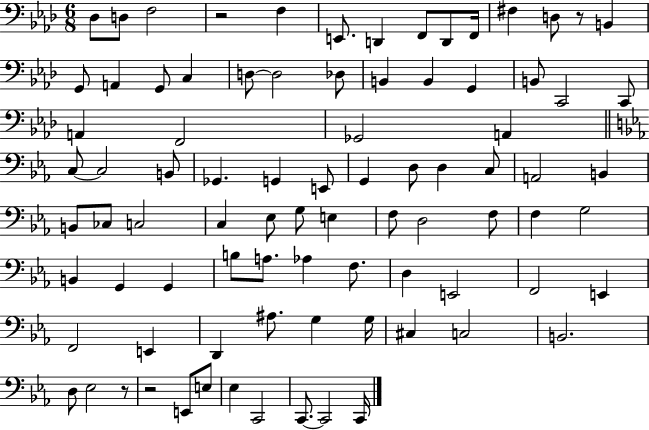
X:1
T:
M:6/8
L:1/8
K:Ab clef=bass
D, =D, F,4 | z4 F,2 | =E,,3/2 =D,,2 F,, =D,, F,,/2 | ^F,2 =D, z =B,,2 |
G,, =A,,2 G,, C,2 | =D,- =D,4 _D, | =B,,2 =B,,2 G,,2 | =B,, C,,4 C,, |
=A,,2 F,,4 | _G,,4 =A,,2 ||
K:Eb clef=bass
C,- C,4 =B,, | _G,,3 =G,,2 =E,, | G,,2 D, D,2 C, | =A,,4 =B,,2 |
=B,, _C, =C,4 | C,2 E, G, =E,2 | F, D,4 F, | F,2 G,4 |
=B,,2 G,,2 G,,2 | =B, =A,3/2 _A,2 F,3/2 | D,2 =E,,4 | F,,4 =E,,2 |
F,,4 =E,,2 | D,,2 ^A,3/2 G,2 G,/2 | ^C,2 =C,4 | =B,,6 |
D, E,4 z | z4 =E,, =E, | E,2 C,,4 | C,,3/2- C,,4 C,,/2 |]